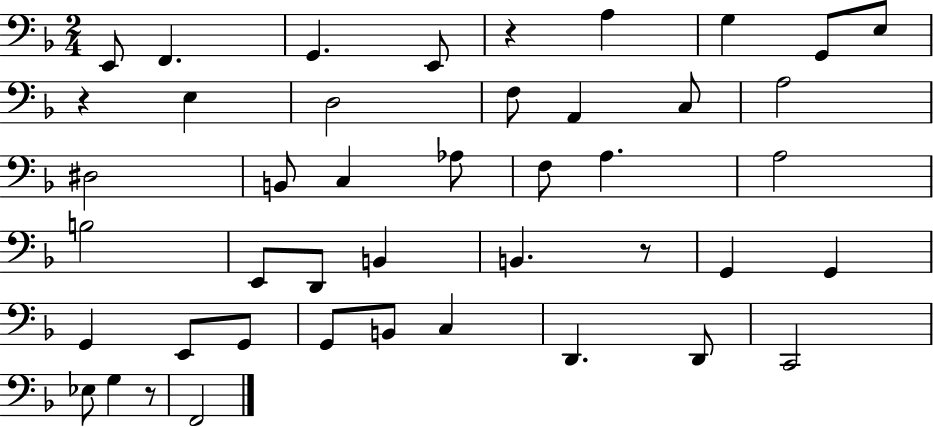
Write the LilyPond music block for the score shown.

{
  \clef bass
  \numericTimeSignature
  \time 2/4
  \key f \major
  e,8 f,4. | g,4. e,8 | r4 a4 | g4 g,8 e8 | \break r4 e4 | d2 | f8 a,4 c8 | a2 | \break dis2 | b,8 c4 aes8 | f8 a4. | a2 | \break b2 | e,8 d,8 b,4 | b,4. r8 | g,4 g,4 | \break g,4 e,8 g,8 | g,8 b,8 c4 | d,4. d,8 | c,2 | \break ees8 g4 r8 | f,2 | \bar "|."
}